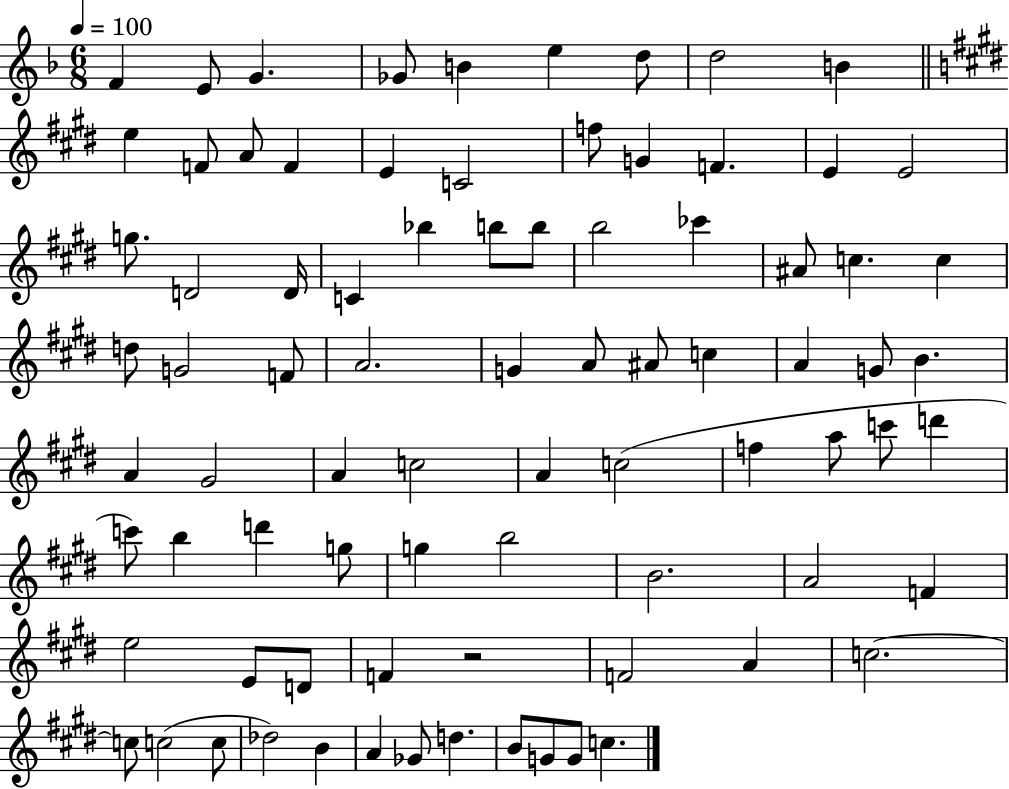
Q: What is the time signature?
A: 6/8